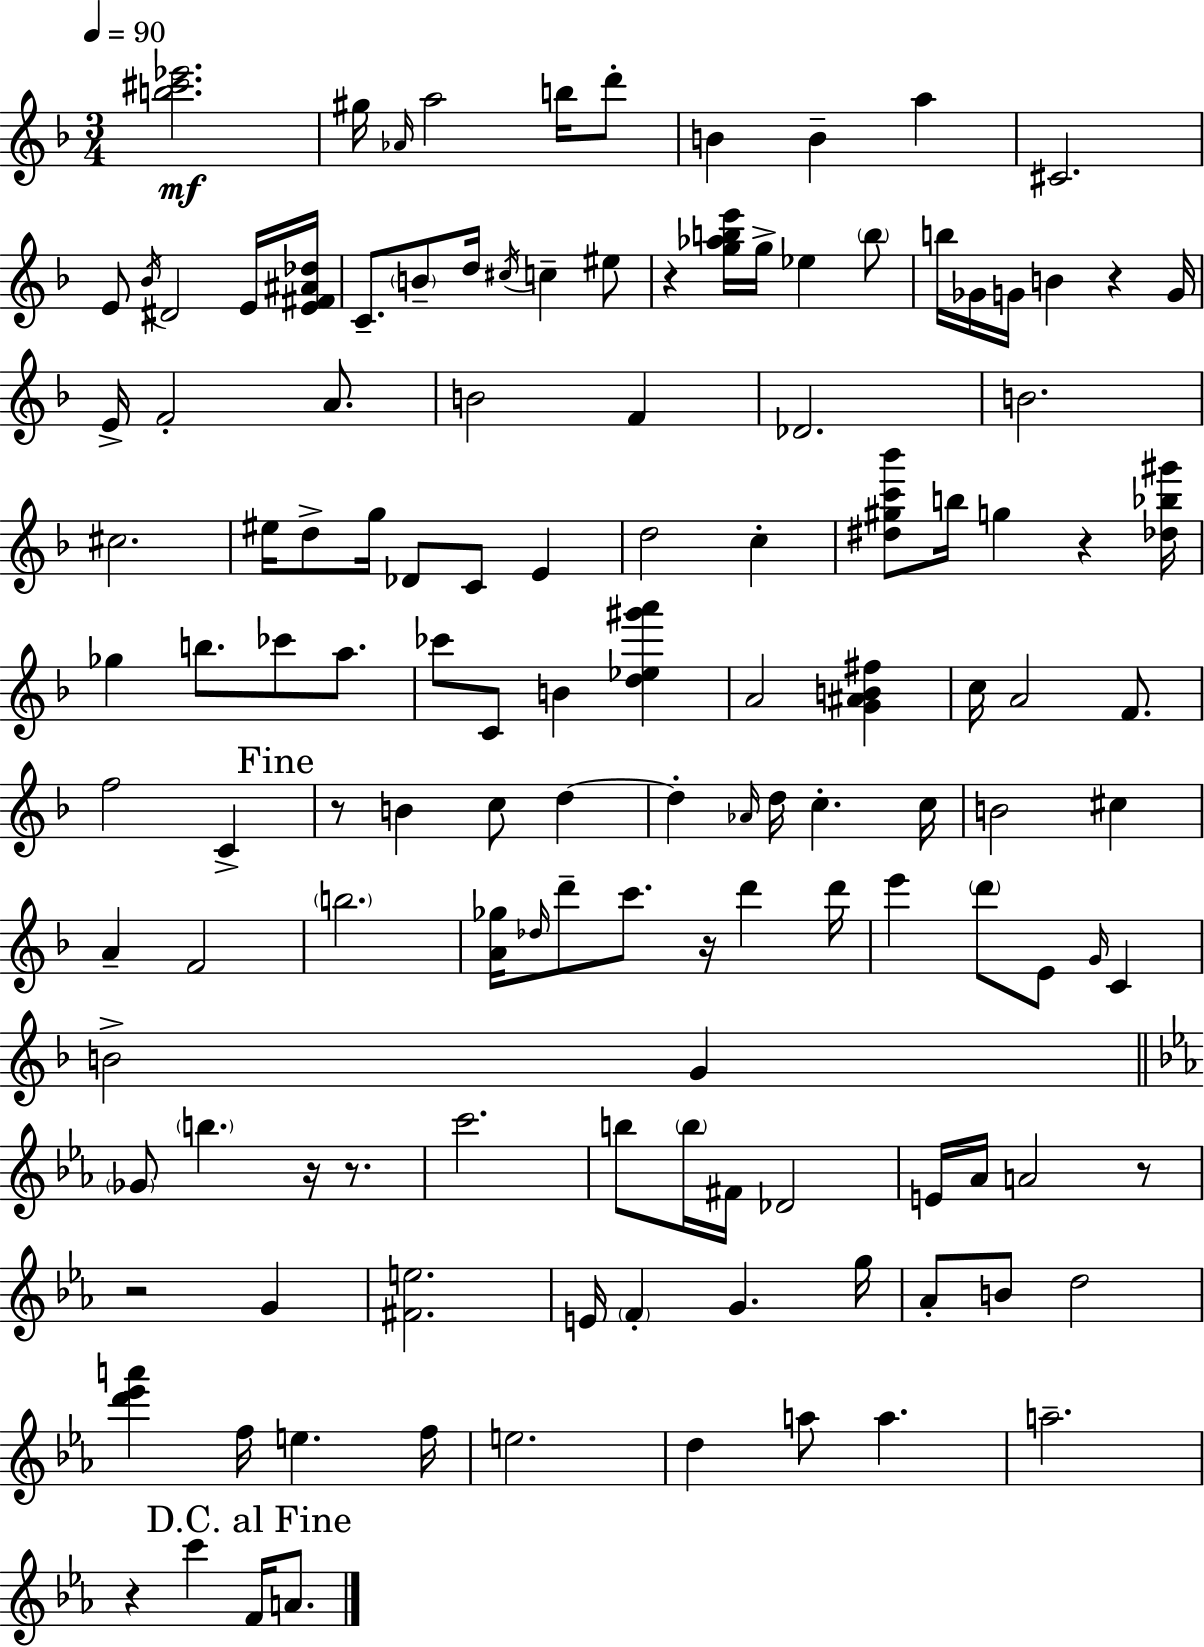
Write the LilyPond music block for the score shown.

{
  \clef treble
  \numericTimeSignature
  \time 3/4
  \key f \major
  \tempo 4 = 90
  <b'' cis''' ees'''>2.\mf | gis''16 \grace { aes'16 } a''2 b''16 d'''8-. | b'4 b'4-- a''4 | cis'2. | \break e'8 \acciaccatura { bes'16 } dis'2 e'16 <e' fis' ais' des''>16 | c'8.-- \parenthesize b'8-- d''16 \acciaccatura { cis''16 } c''4-- eis''8 | r4 <g'' aes'' b'' e'''>16 g''16-> ees''4 \parenthesize b''8 | b''16 ges'16 g'16 b'4 r4 g'16 | \break e'16-> f'2-. a'8. | b'2 f'4 | des'2. | b'2. | \break cis''2. | eis''16 d''8-> g''16 des'8 c'8 e'4 | d''2 c''4-. | <dis'' gis'' c''' bes'''>8 b''16 g''4 r4 <des'' bes'' gis'''>16 | \break ges''4 b''8. ces'''8 a''8. | ces'''8 c'8 b'4 <d'' ees'' gis''' a'''>4 | a'2 <g' ais' b' fis''>4 | c''16 a'2 f'8. | \break f''2 c'4-> | \once \override Score.RehearsalMark.break-visibility = #begin-of-line-invisible \once \override Score.RehearsalMark.self-alignment-X = #RIGHT \mark "Fine" r8 b'4 c''8 d''4~ | d''4-. \grace { aes'16 } d''16 c''4.-. c''16 | b'2 cis''4 | \break a'4-- f'2 | \parenthesize b''2. | <a' ges''>16 \grace { des''16 } d'''8-- c'''8. r16 d'''4 d'''16 | e'''4 \parenthesize d'''8 e'8 \grace { g'16 } c'4 | \break b'2-> g'4 | \bar "||" \break \key c \minor \parenthesize ges'8 \parenthesize b''4. r16 r8. | c'''2. | b''8 \parenthesize b''16 fis'16 des'2 | e'16 aes'16 a'2 r8 | \break r2 g'4 | <fis' e''>2. | e'16 \parenthesize f'4-. g'4. g''16 | aes'8-. b'8 d''2 | \break <d''' ees''' a'''>4 f''16 e''4. f''16 | e''2. | d''4 a''8 a''4. | a''2.-- | \break r4 c'''4 f'16 a'8. | \once \override Score.RehearsalMark.break-visibility = #begin-of-line-invisible \once \override Score.RehearsalMark.self-alignment-X = #RIGHT \mark "D.C. al Fine" \bar "|."
}